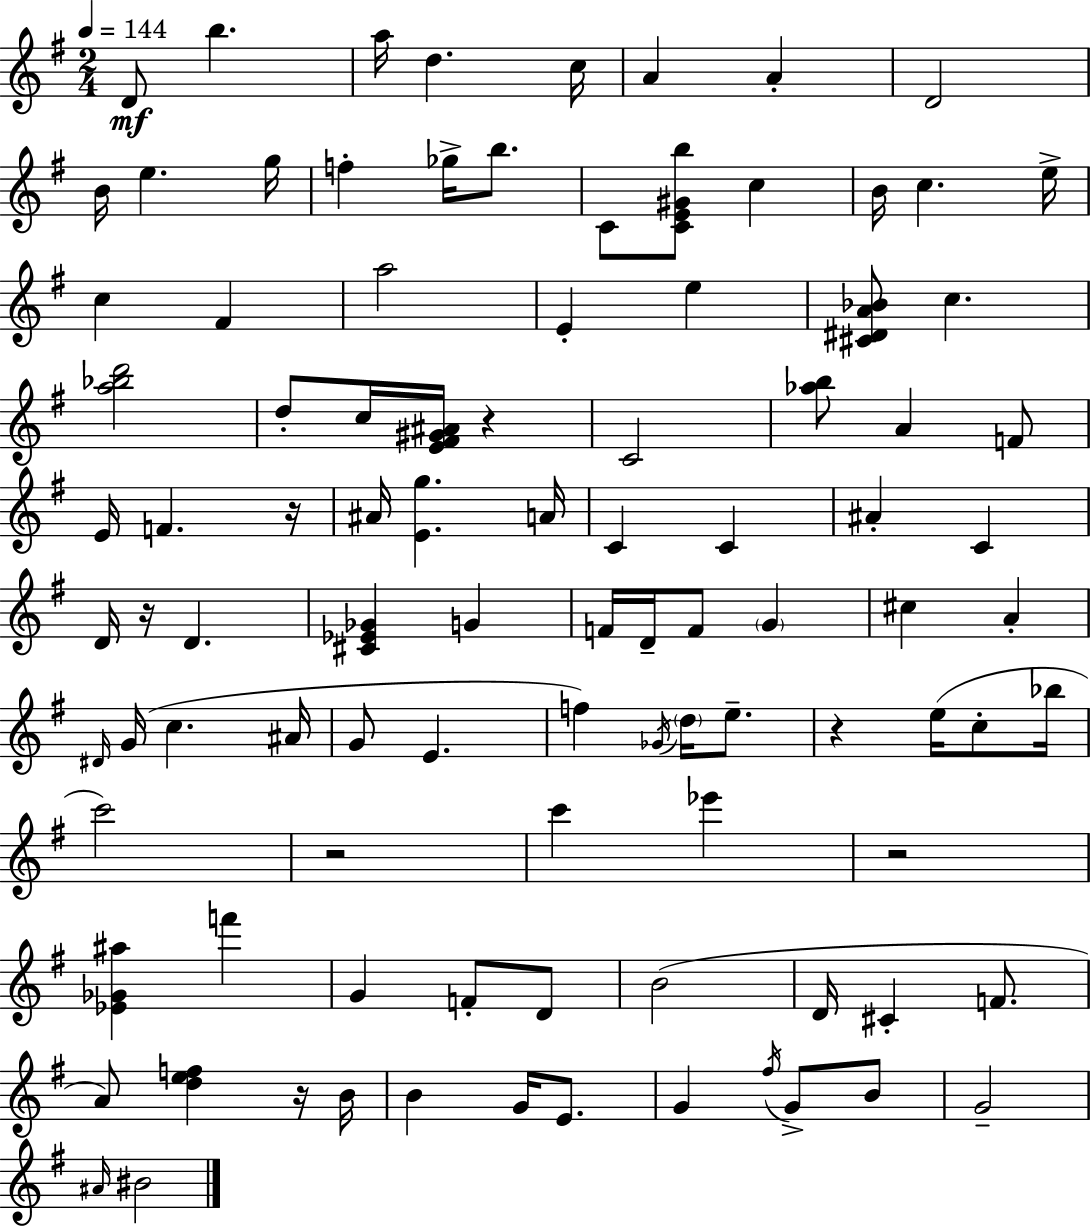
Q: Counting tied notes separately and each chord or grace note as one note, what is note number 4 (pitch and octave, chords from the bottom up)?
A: D5